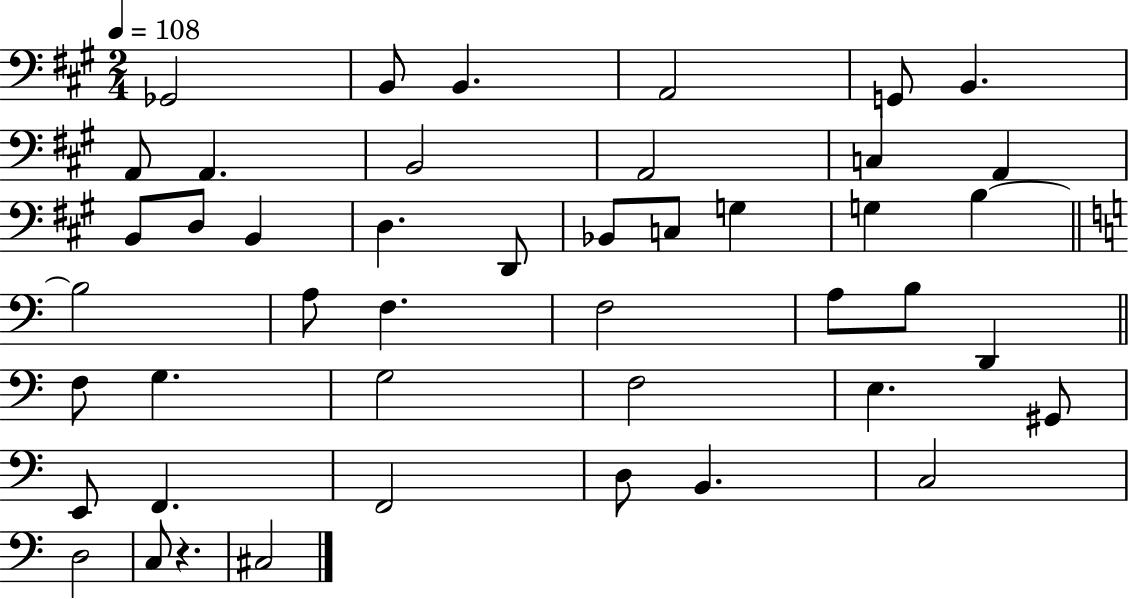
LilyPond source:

{
  \clef bass
  \numericTimeSignature
  \time 2/4
  \key a \major
  \tempo 4 = 108
  ges,2 | b,8 b,4. | a,2 | g,8 b,4. | \break a,8 a,4. | b,2 | a,2 | c4 a,4 | \break b,8 d8 b,4 | d4. d,8 | bes,8 c8 g4 | g4 b4~ | \break \bar "||" \break \key c \major b2 | a8 f4. | f2 | a8 b8 d,4 | \break \bar "||" \break \key c \major f8 g4. | g2 | f2 | e4. gis,8 | \break e,8 f,4. | f,2 | d8 b,4. | c2 | \break d2 | c8 r4. | cis2 | \bar "|."
}